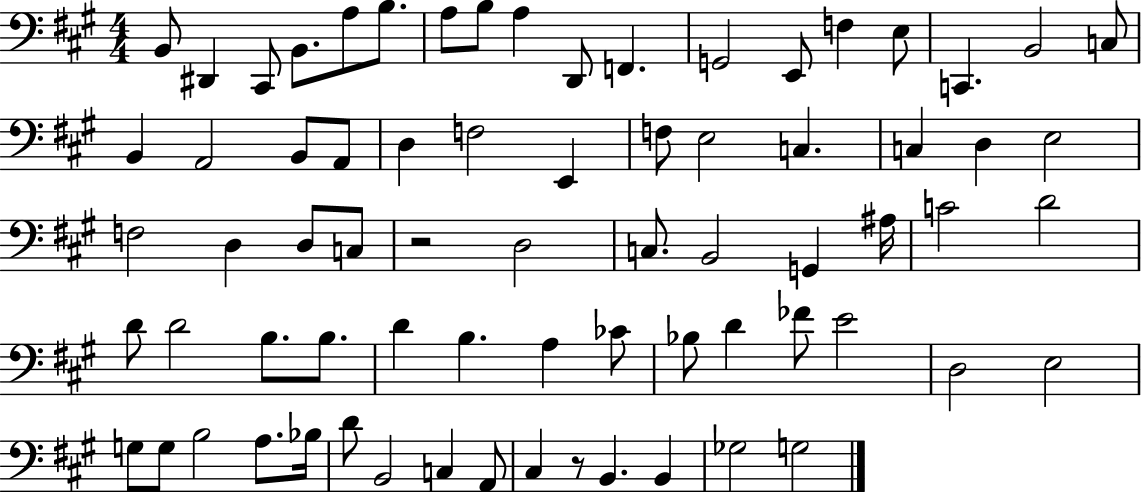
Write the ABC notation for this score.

X:1
T:
M:4/4
L:1/8
K:A clef=bass
B,, ^D,,2 C,, B,,3/2 A, B,3/2 | A, B, A,2 D,, =F,,3 | =G,,4 E,, =F,2 E, | =C,,3 B,,4 =C, |
B,,2 A,,4 B,, A,, | D,2 =F,4 E,,2 | =F, E,4 =C,3 | =C,2 D,2 E,4 |
=F,4 D,2 D, =C, | z4 D,4 | =C,3/2 B,,4 =G,,2 ^A,/2 | =C4 D4 |
D D4 B,3/2 B,3/2 | D2 B,3 A,2 _C | _B, D2 _F E4 | D,4 E,4 |
=G, =G, B,4 A,3/2 _B,/2 | D B,,4 =C,2 A,, | C,2 z B,,3 B,,2 | _G,4 =G,4 |]